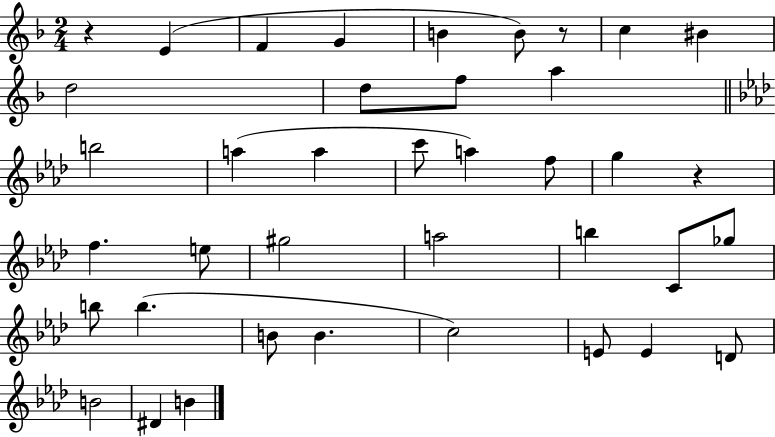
{
  \clef treble
  \numericTimeSignature
  \time 2/4
  \key f \major
  r4 e'4( | f'4 g'4 | b'4 b'8) r8 | c''4 bis'4 | \break d''2 | d''8 f''8 a''4 | \bar "||" \break \key aes \major b''2 | a''4( a''4 | c'''8 a''4) f''8 | g''4 r4 | \break f''4. e''8 | gis''2 | a''2 | b''4 c'8 ges''8 | \break b''8 b''4.( | b'8 b'4. | c''2) | e'8 e'4 d'8 | \break b'2 | dis'4 b'4 | \bar "|."
}